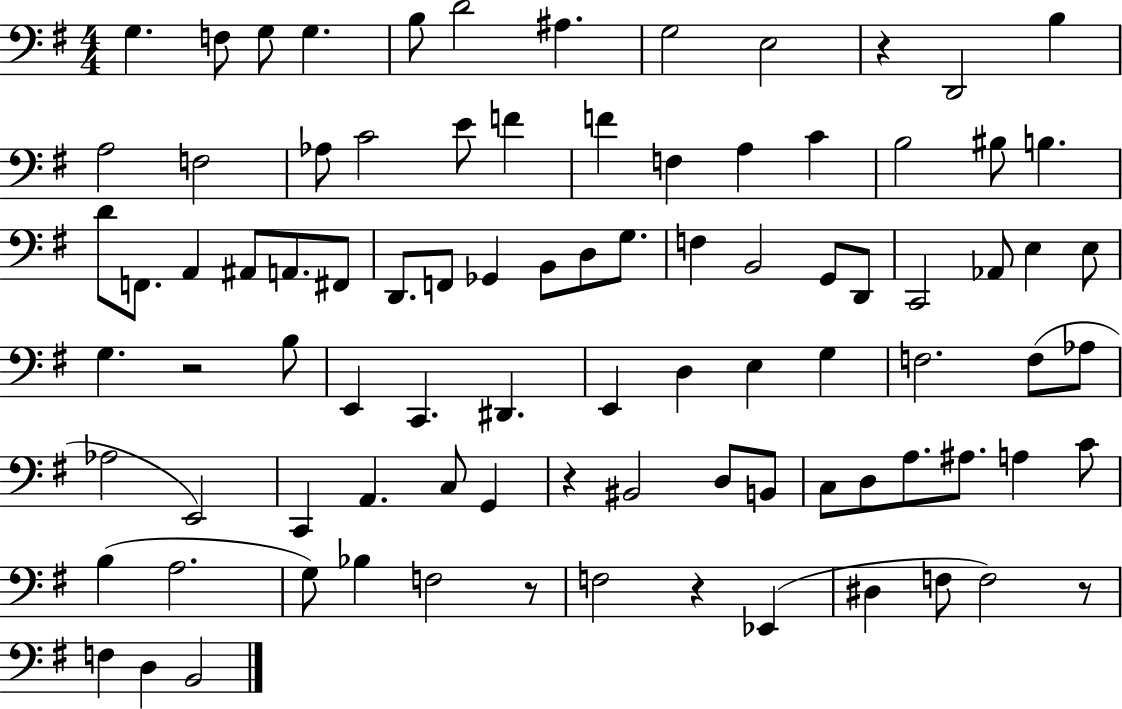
G3/q. F3/e G3/e G3/q. B3/e D4/h A#3/q. G3/h E3/h R/q D2/h B3/q A3/h F3/h Ab3/e C4/h E4/e F4/q F4/q F3/q A3/q C4/q B3/h B#3/e B3/q. D4/e F2/e. A2/q A#2/e A2/e. F#2/e D2/e. F2/e Gb2/q B2/e D3/e G3/e. F3/q B2/h G2/e D2/e C2/h Ab2/e E3/q E3/e G3/q. R/h B3/e E2/q C2/q. D#2/q. E2/q D3/q E3/q G3/q F3/h. F3/e Ab3/e Ab3/h E2/h C2/q A2/q. C3/e G2/q R/q B#2/h D3/e B2/e C3/e D3/e A3/e. A#3/e. A3/q C4/e B3/q A3/h. G3/e Bb3/q F3/h R/e F3/h R/q Eb2/q D#3/q F3/e F3/h R/e F3/q D3/q B2/h